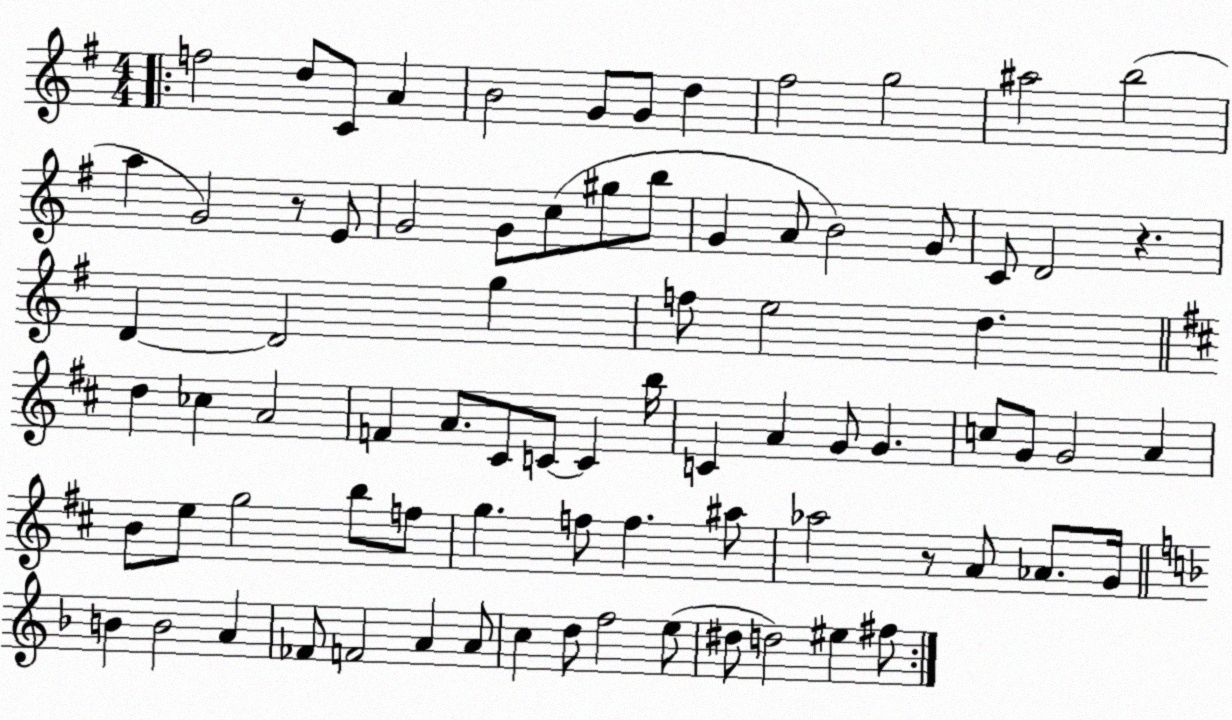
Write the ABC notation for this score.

X:1
T:
M:4/4
L:1/8
K:G
|: =f4 d C A2 | B4 G G d2 | f4 g4 | ^a4 (b4 |
a2 G4) z E | G4 G (c ^g b | G2 A B4) G | C D4 z3 |
D2- D4 g2 | =f e4 d3 ||
K:D
d2 _c2 A4 | =F2 A3/2 C =C- =C2 b/2 | =C2 A2 G G3 | =c G G4 A2 |
B e g4 b =f | g3 =f =f3 ^a | _a4 z =A _A3/2 G/2 ||
K:F
=B2 =B4 A2 | _F =F4 A2 A | c2 d f4 (e | ^d =d4) ^e2 ^f :|